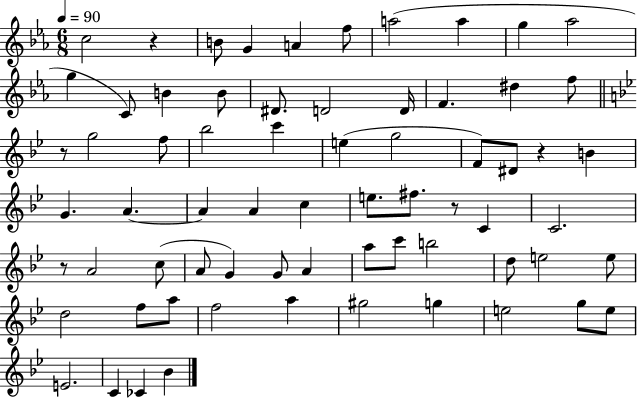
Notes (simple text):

C5/h R/q B4/e G4/q A4/q F5/e A5/h A5/q G5/q Ab5/h G5/q C4/e B4/q B4/e D#4/e. D4/h D4/s F4/q. D#5/q F5/e R/e G5/h F5/e Bb5/h C6/q E5/q G5/h F4/e D#4/e R/q B4/q G4/q. A4/q. A4/q A4/q C5/q E5/e. F#5/e. R/e C4/q C4/h. R/e A4/h C5/e A4/e G4/q G4/e A4/q A5/e C6/e B5/h D5/e E5/h E5/e D5/h F5/e A5/e F5/h A5/q G#5/h G5/q E5/h G5/e E5/e E4/h. C4/q Cb4/q Bb4/q